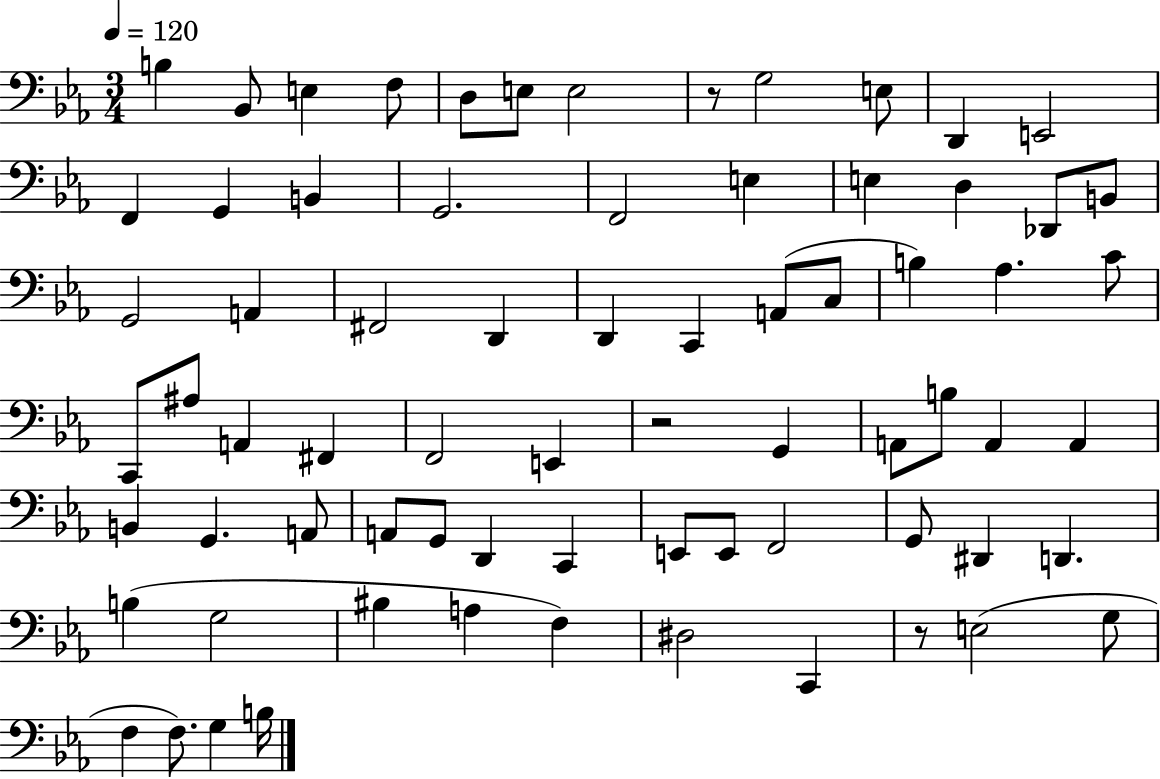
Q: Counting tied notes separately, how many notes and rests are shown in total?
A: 72